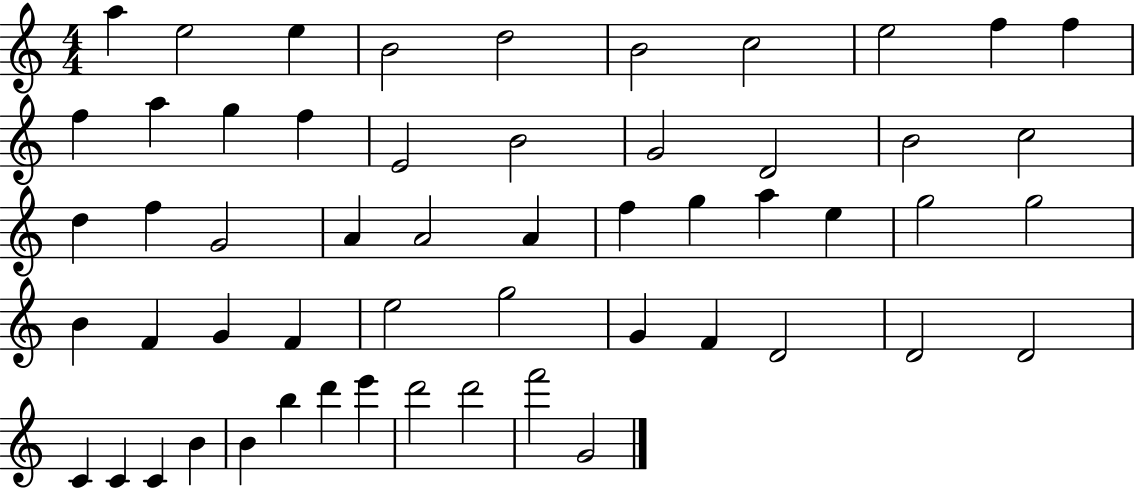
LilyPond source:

{
  \clef treble
  \numericTimeSignature
  \time 4/4
  \key c \major
  a''4 e''2 e''4 | b'2 d''2 | b'2 c''2 | e''2 f''4 f''4 | \break f''4 a''4 g''4 f''4 | e'2 b'2 | g'2 d'2 | b'2 c''2 | \break d''4 f''4 g'2 | a'4 a'2 a'4 | f''4 g''4 a''4 e''4 | g''2 g''2 | \break b'4 f'4 g'4 f'4 | e''2 g''2 | g'4 f'4 d'2 | d'2 d'2 | \break c'4 c'4 c'4 b'4 | b'4 b''4 d'''4 e'''4 | d'''2 d'''2 | f'''2 g'2 | \break \bar "|."
}